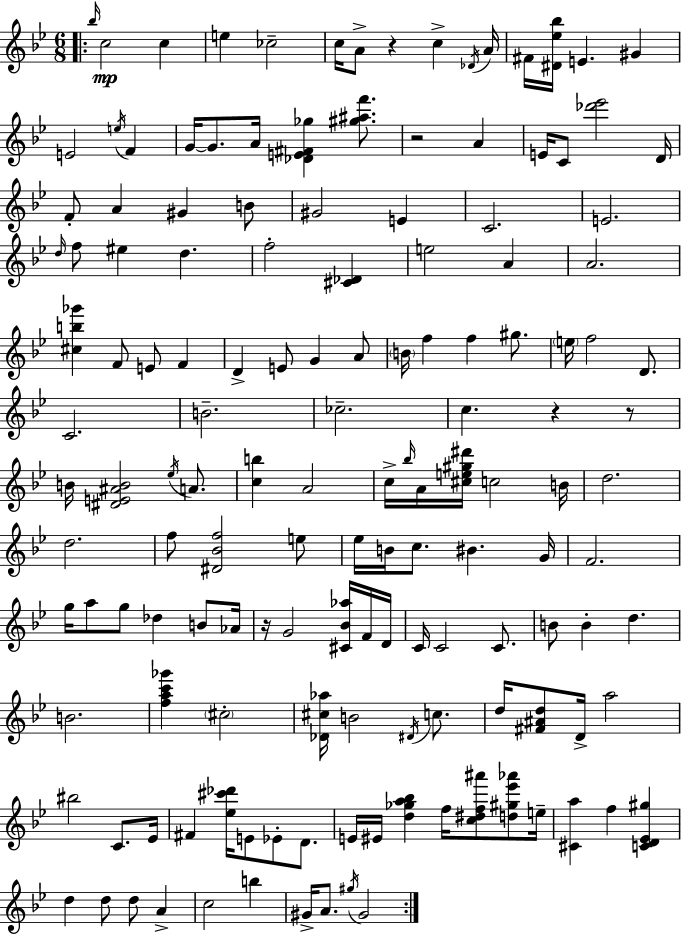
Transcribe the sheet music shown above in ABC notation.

X:1
T:
M:6/8
L:1/8
K:Bb
|: {b/2} !mp!c4 c2 | =e2 !tenuto!_c4 | c/2 !accent!A z2 !accent!c2 {/_D/2} A/2 | ^F/2 [^Deb]/2 =E3 ^G2 |
=E4 {/=e/2} F2 | G/2- G3/2 A/2 [_D=E^F_g]2 [^g^a=f']3/2 | z4 A2 | =E/2 C [_d'_e']4 =D/2 |
.F A2 ^G2 =B | ^G4 =E2 | C6 | =E6 |
{d/2} f ^e2 d3 | .f4 [^C_D]2 | =e4 A2 | A6 |
[^c=b_g']2 F =E F2 | !accent!D2 =E G2 A | =B/2 f2 f2 ^g3/2 | =e/2 f4 D3/2 |
C6 | !tenuto!=B6 | !tenuto!_c6 | c3 z2 z |
=B/2 [^D=E^A=B]4 {/_e/2} =A3/2 | [c=b]2 A4 | !accent!c/2 {b/2} A/2 [^c=e^g^d']/2 =c4 =B/2 | d6 |
d6 | f [^DBf]4 =e | e/2 =B/2 c3/2 ^B3 G/2 | F6 |
g/2 a g _d2 =B _A/2 | z/2 G4 [^CB_a]/2 F/2 D/2 | C/2 C4 C3/2 | =B .=B2 d3 |
=B6 | [fac'_g']2 .^c4 | [_D^c_a]/2 =B4 {/^D/2} =c3/2 | d/2 [^F^Ad] !accent!D/2 =a4 |
^b4 C3/2 E/2 | ^F2 [e^c'_d']/2 =E ._E =D3/2 | =E/2 ^E/2 [d_gab]2 f/2 [c^df^a'] [=d^g_e'_a'] !tenuto!=e/2 | [^Ca]2 f2 [=CDE^g]2 |
d2 d d !accent!A2 | c4 =b2 | !accent!^G/2 A3/2 {/^g/2} ^G4 :|